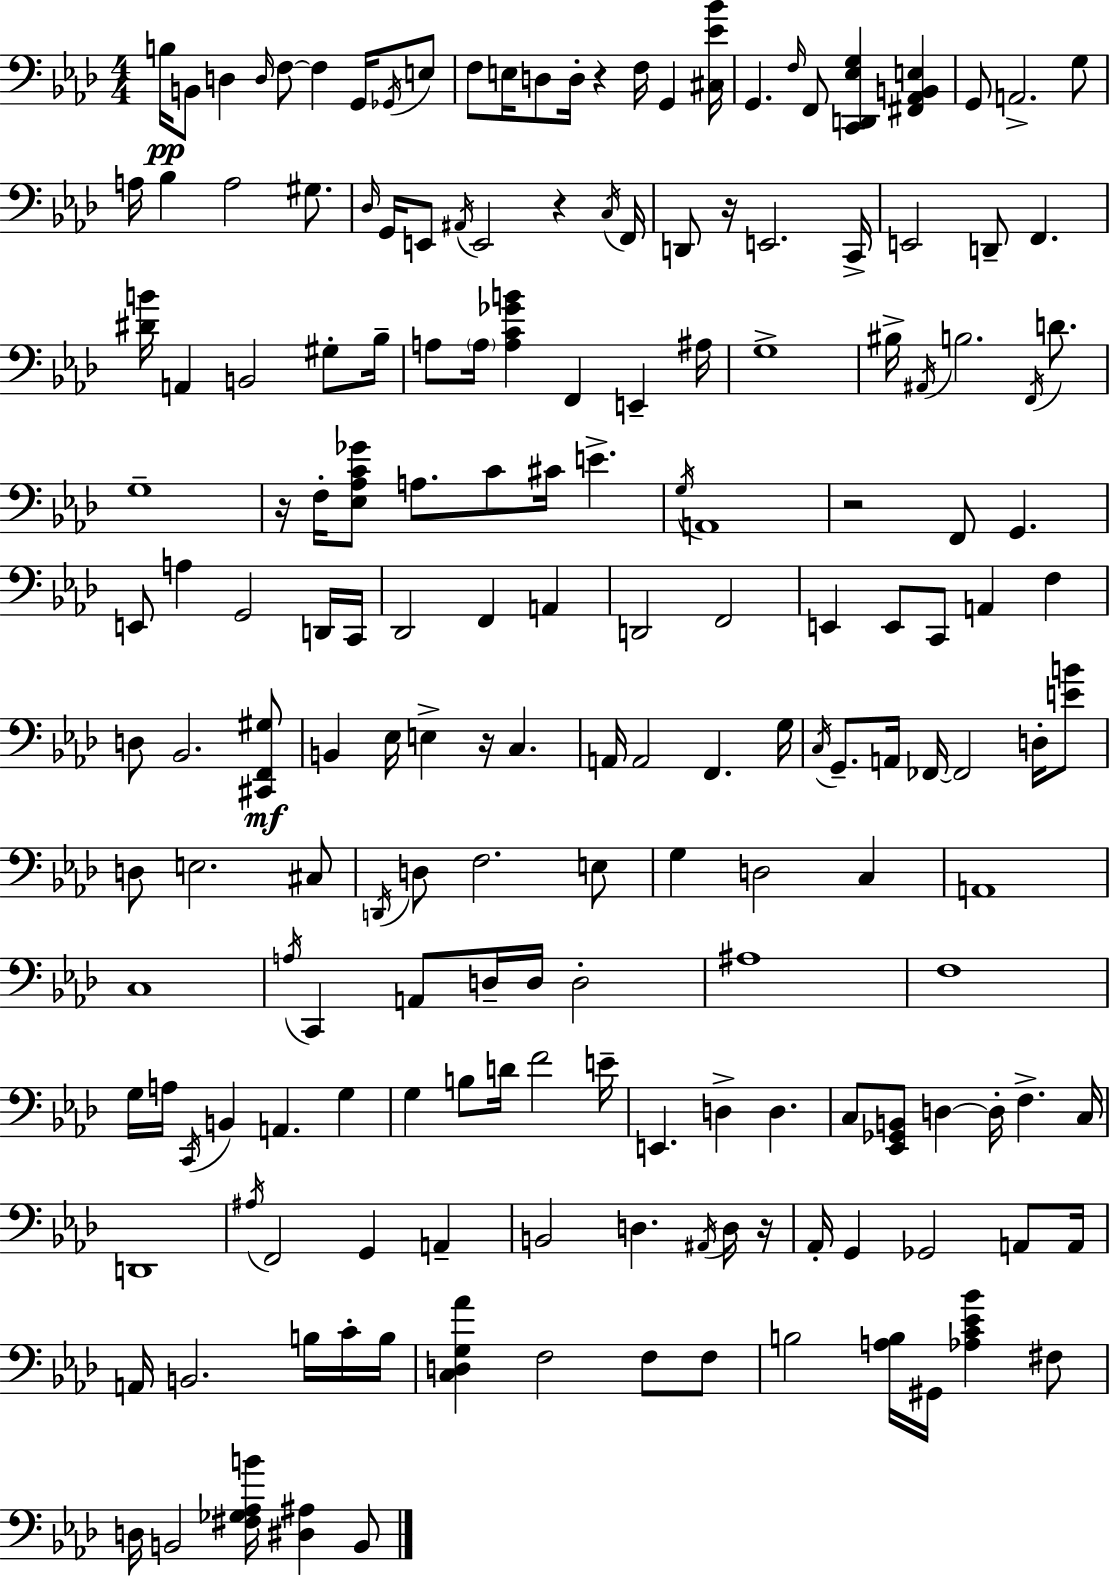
{
  \clef bass
  \numericTimeSignature
  \time 4/4
  \key aes \major
  b16\pp b,8 d4 \grace { d16 } f8~ f4 g,16 \acciaccatura { ges,16 } e8 | f8 e16 d8 d16-. r4 f16 g,4 <cis ees' bes'>16 | g,4. \grace { f16 } f,8 <c, d, ees g>4 <fis, aes, b, e>4 | g,8 a,2.-> g8 | \break a16 bes4 a2 gis8. | \grace { des16 } g,16 e,8 \acciaccatura { ais,16 } e,2 r4 \acciaccatura { c16 } f,16 | d,8 r16 e,2. c,16-> | e,2 d,8-- f,4. | \break <dis' b'>16 a,4 b,2 gis8-. bes16-- | a8 \parenthesize a16 <a c' ges' b'>4 f,4 e,4-- ais16 | g1-> | bis16-> \acciaccatura { ais,16 } b2. \acciaccatura { f,16 } d'8. | \break g1-- | r16 f16-. <ees aes c' ges'>8 a8. c'8 cis'16 e'4.-> | \acciaccatura { g16 } a,1 | r2 f,8 g,4. | \break e,8 a4 g,2 d,16 c,16 | des,2 f,4 a,4 | d,2 f,2 | e,4 e,8 c,8 a,4 f4 | \break d8 bes,2. <cis, f, gis>8\mf | b,4 ees16 e4-> r16 c4. | a,16 a,2 f,4. g16 | \acciaccatura { c16 } g,8.-- a,16 fes,16~ fes,2 d16-. <e' b'>8 | \break d8 e2. cis8 | \acciaccatura { d,16 } d8 f2. e8 | g4 d2 c4 | a,1 | \break c1 | \acciaccatura { a16 } c,4 a,8 d16-- d16 d2-. | ais1 | f1 | \break g16 a16 \acciaccatura { c,16 } b,4 a,4. g4 | g4 b8 d'16 f'2 e'16-- | e,4. d4-> d4. | c8 <ees, ges, b,>8 d4~ d16-. f4.-> c16 | \break d,1 | \acciaccatura { ais16 } f,2 g,4 a,4-- | b,2 d4. \acciaccatura { ais,16 } d16 r16 | aes,16-. g,4 ges,2 a,8 a,16 | \break a,16 b,2. b16 c'16-. b16 | <c d g aes'>4 f2 f8 f8 | b2 <a b>16 gis,16 <aes c' ees' bes'>4 fis8 | d16 b,2 <fis ges aes b'>16 <dis ais>4 b,8 | \break \bar "|."
}